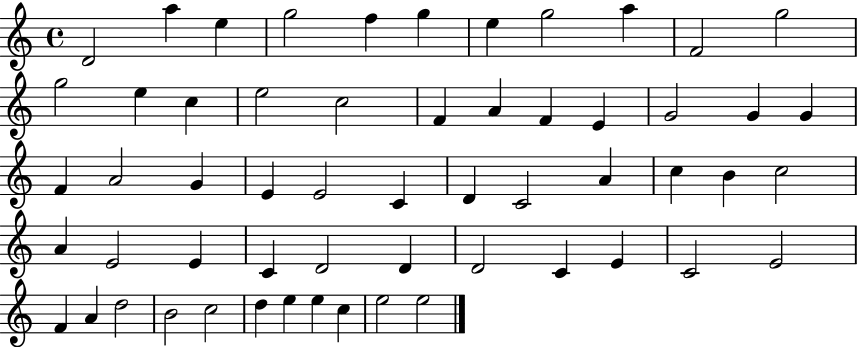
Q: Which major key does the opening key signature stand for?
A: C major